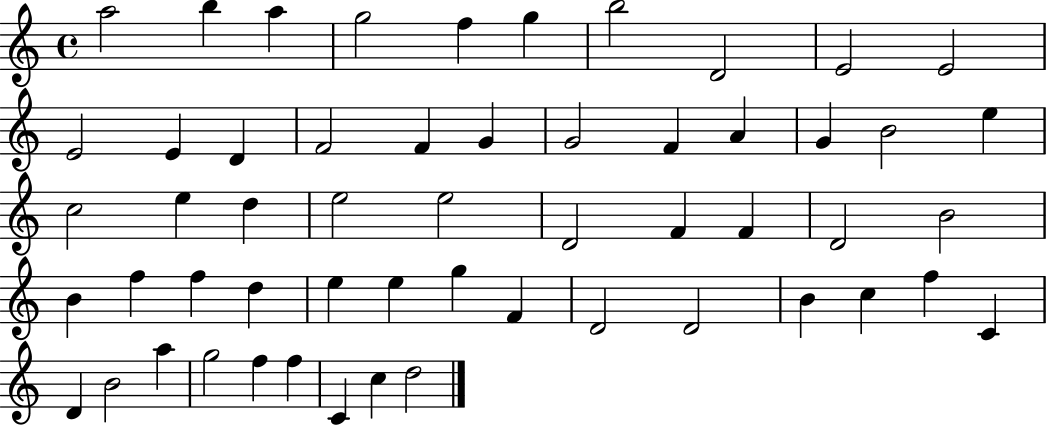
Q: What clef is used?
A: treble